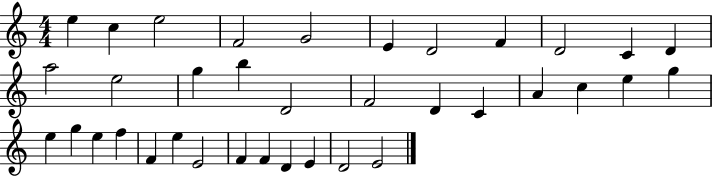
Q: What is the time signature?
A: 4/4